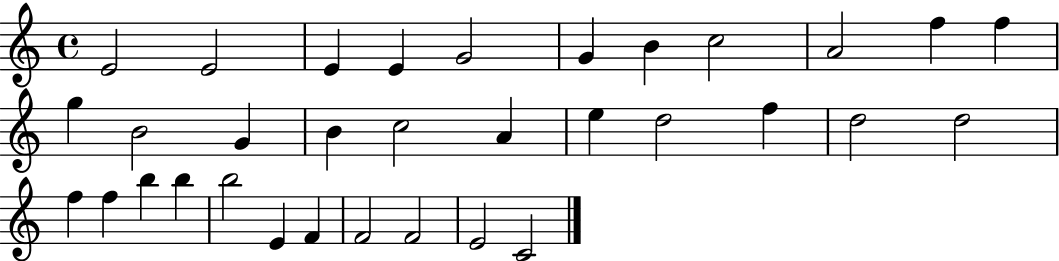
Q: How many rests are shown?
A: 0